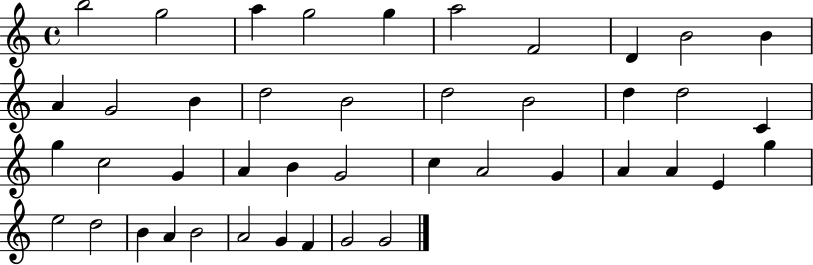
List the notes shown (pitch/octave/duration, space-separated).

B5/h G5/h A5/q G5/h G5/q A5/h F4/h D4/q B4/h B4/q A4/q G4/h B4/q D5/h B4/h D5/h B4/h D5/q D5/h C4/q G5/q C5/h G4/q A4/q B4/q G4/h C5/q A4/h G4/q A4/q A4/q E4/q G5/q E5/h D5/h B4/q A4/q B4/h A4/h G4/q F4/q G4/h G4/h